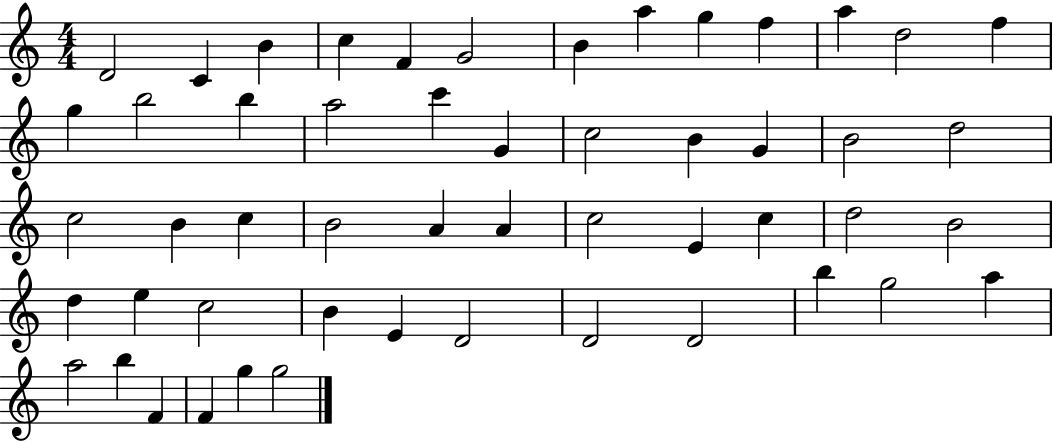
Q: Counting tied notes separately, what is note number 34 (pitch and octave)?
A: D5